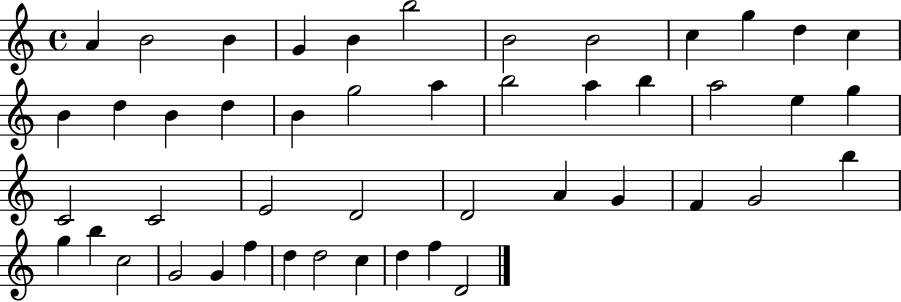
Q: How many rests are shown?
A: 0